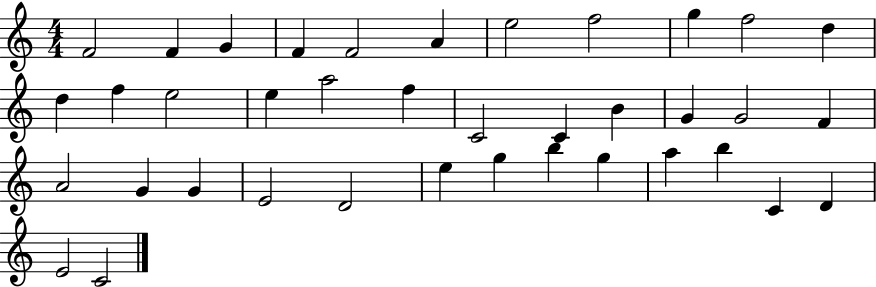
F4/h F4/q G4/q F4/q F4/h A4/q E5/h F5/h G5/q F5/h D5/q D5/q F5/q E5/h E5/q A5/h F5/q C4/h C4/q B4/q G4/q G4/h F4/q A4/h G4/q G4/q E4/h D4/h E5/q G5/q B5/q G5/q A5/q B5/q C4/q D4/q E4/h C4/h